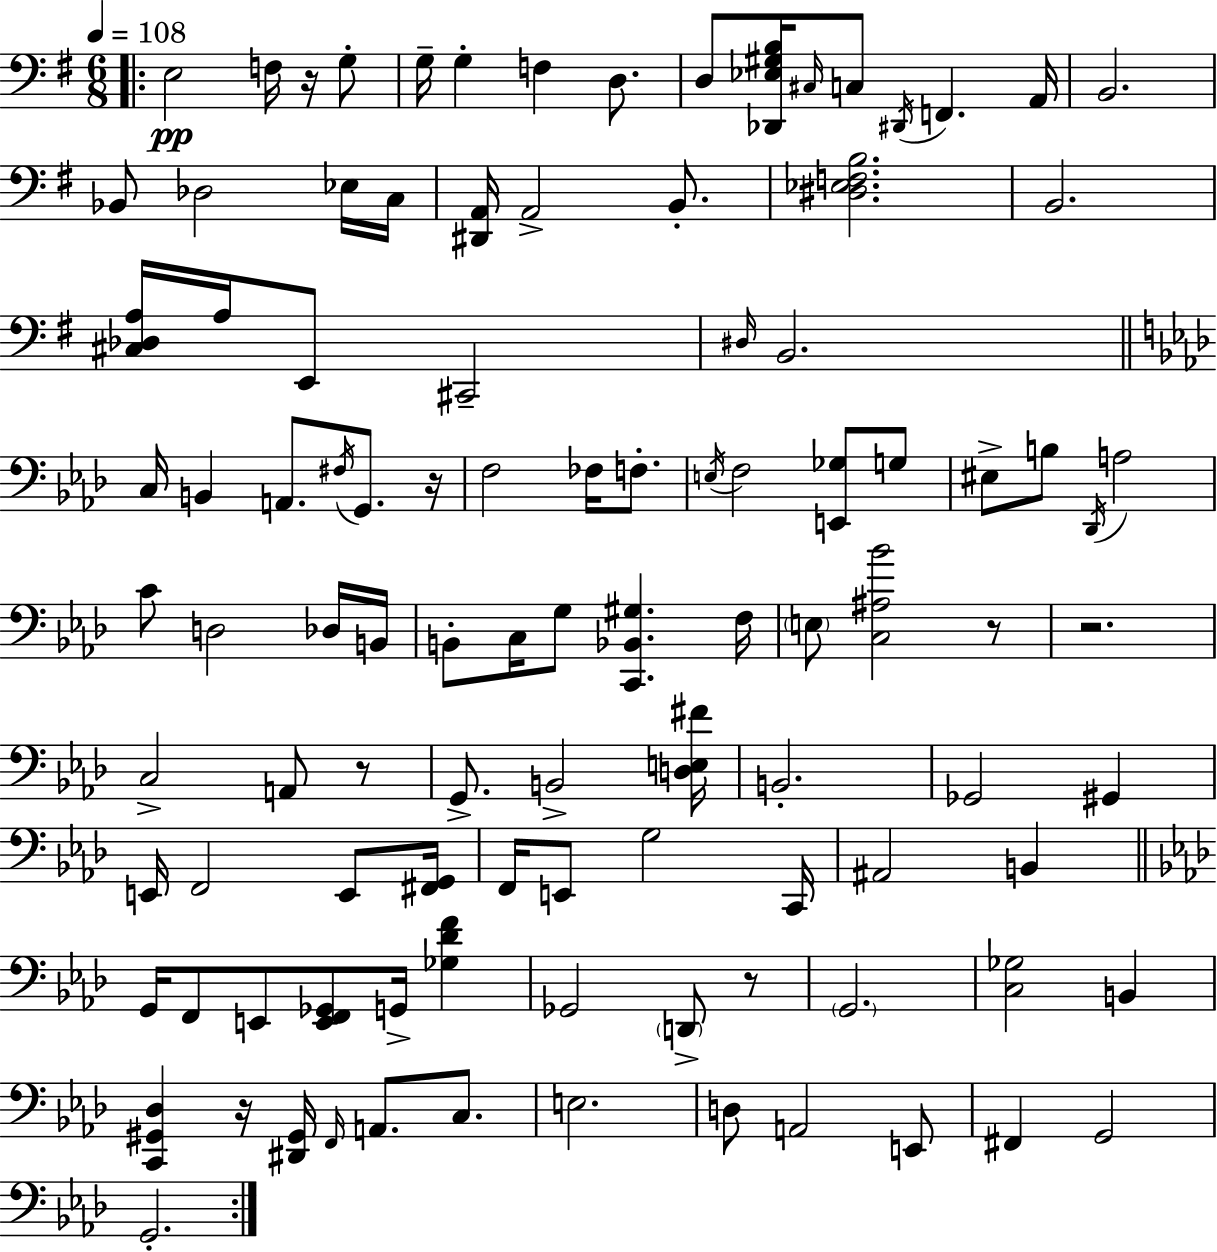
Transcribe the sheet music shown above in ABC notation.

X:1
T:
M:6/8
L:1/8
Q:1/4=108
K:Em clef=bass
|: !pp!E,4 =F,/2 z/2 .G, | !tenuto!G,/2 .G,2 =F,2 D,3/2 | D, [_D,,_E,^G,B,]/2 {^C,/2} =C, {/^D,,/2} =F,,3 A,,/2 | B,,6 |
_B,, _D,4 _E,/2 C,/2 | [^D,,A,,]/2 !accent!A,,4 .B,,3/2 | [^D,_E,=F,B,]6 | B,,6 |
[^C,_D,A,]/2 A,/2 E,, !tenuto!^C,,4 | {^D,/2} B,,6 ||
K:Ab clef=bass
C,/2 =B,,2 =A,,3/2 {/^F,/2} G,,3/2 z/2 | F,4 _F,/2 .=F,3/2 | {/=E,/2} F,4 [=E,,_G,] =G, | !accent!^E, =B, {/D,,/2} =A,4 |
C =D,4 _D,/2 =B,,/2 | .=B,, C,/2 G, [C,,_B,,^G,]3 F,/2 | =E, [C,^A,B]4 z | z6 |
!accent!C,4 =A,, z | !accent!G,,3/2 !accent!=B,,4 [=D,=E,^F]/2 | .=B,,6 | _G,,4 ^G,,2 |
=E,,/2 F,,4 =E,, [^F,,G,,]/2 | F,,/2 =E,, G,4 C,,/2 | ^A,,4 =B,,2 ||
K:Ab clef=bass
G,,/2 F,, =E,, [=E,,F,,_G,,] !accent!=G,,/2 [_G,DF]2 | _G,,4 !accent!=D,, z | G,,6 | [C,_G,]4 =B,,2 |
[C,,^G,,D,]2 z/2 [^D,,^G,,]/2 {F,,/2} =A,,3/2 C,3/2 | =E,6 | =D, =A,,4 =E,, | ^F,,2 G,,4 |
.G,,6 :|